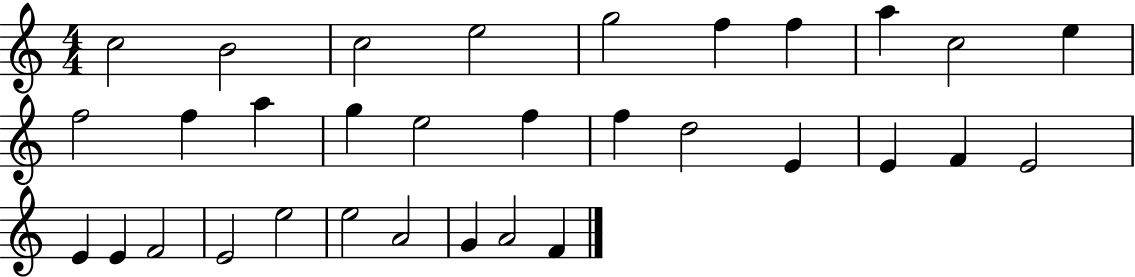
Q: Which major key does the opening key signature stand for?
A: C major